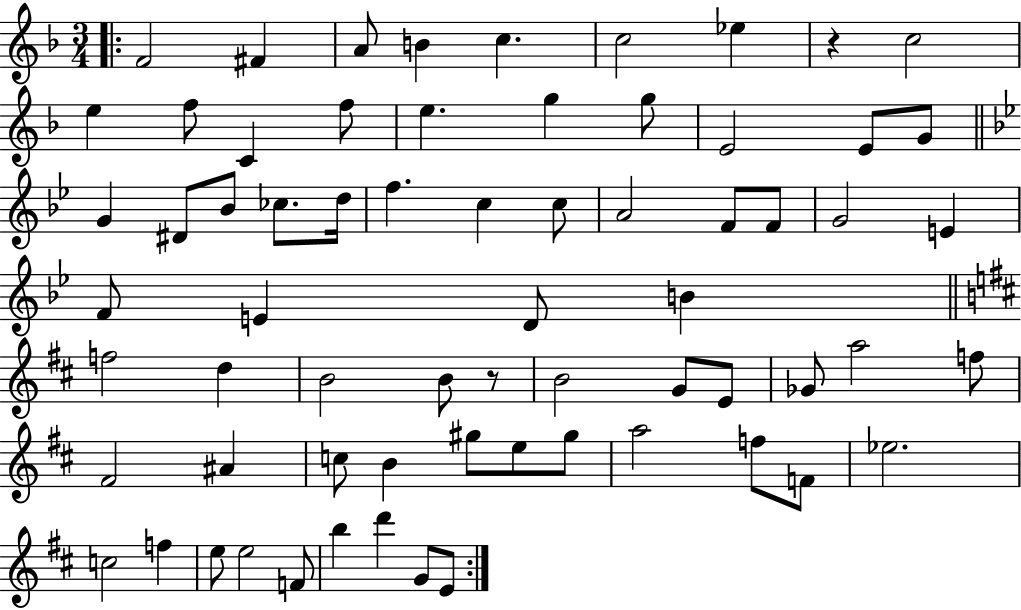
F4/h F#4/q A4/e B4/q C5/q. C5/h Eb5/q R/q C5/h E5/q F5/e C4/q F5/e E5/q. G5/q G5/e E4/h E4/e G4/e G4/q D#4/e Bb4/e Cb5/e. D5/s F5/q. C5/q C5/e A4/h F4/e F4/e G4/h E4/q F4/e E4/q D4/e B4/q F5/h D5/q B4/h B4/e R/e B4/h G4/e E4/e Gb4/e A5/h F5/e F#4/h A#4/q C5/e B4/q G#5/e E5/e G#5/e A5/h F5/e F4/e Eb5/h. C5/h F5/q E5/e E5/h F4/e B5/q D6/q G4/e E4/e